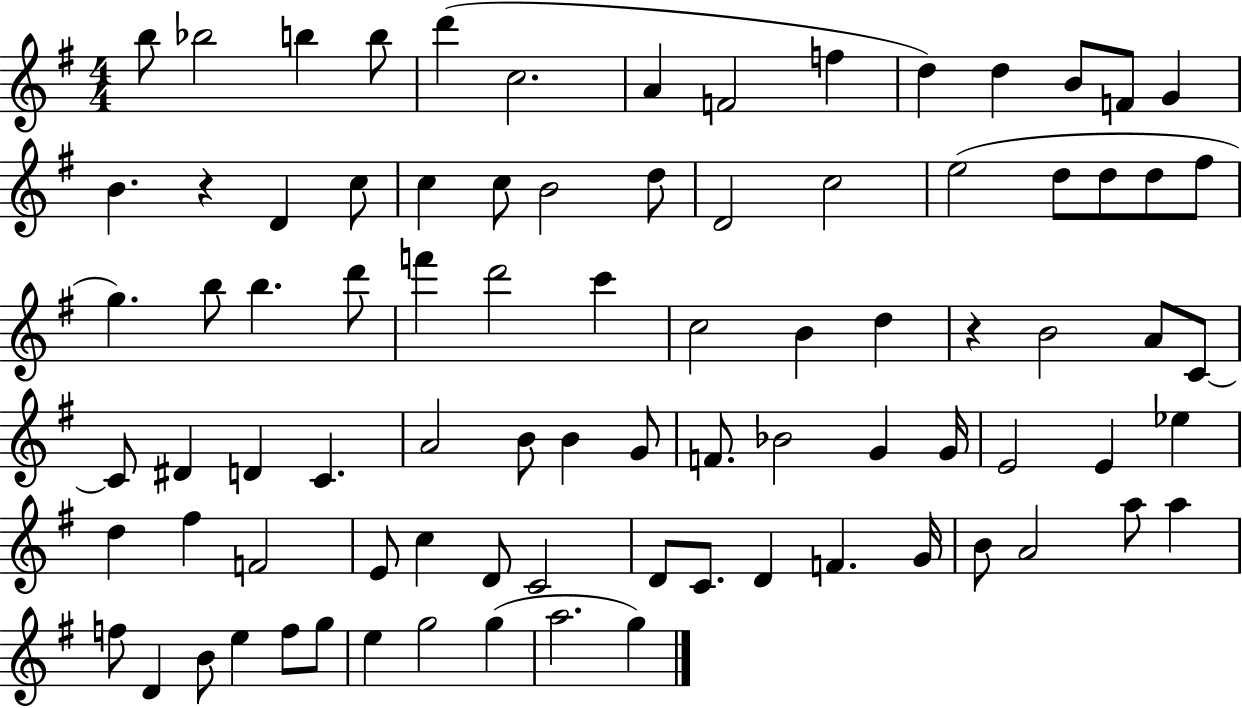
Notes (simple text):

B5/e Bb5/h B5/q B5/e D6/q C5/h. A4/q F4/h F5/q D5/q D5/q B4/e F4/e G4/q B4/q. R/q D4/q C5/e C5/q C5/e B4/h D5/e D4/h C5/h E5/h D5/e D5/e D5/e F#5/e G5/q. B5/e B5/q. D6/e F6/q D6/h C6/q C5/h B4/q D5/q R/q B4/h A4/e C4/e C4/e D#4/q D4/q C4/q. A4/h B4/e B4/q G4/e F4/e. Bb4/h G4/q G4/s E4/h E4/q Eb5/q D5/q F#5/q F4/h E4/e C5/q D4/e C4/h D4/e C4/e. D4/q F4/q. G4/s B4/e A4/h A5/e A5/q F5/e D4/q B4/e E5/q F5/e G5/e E5/q G5/h G5/q A5/h. G5/q